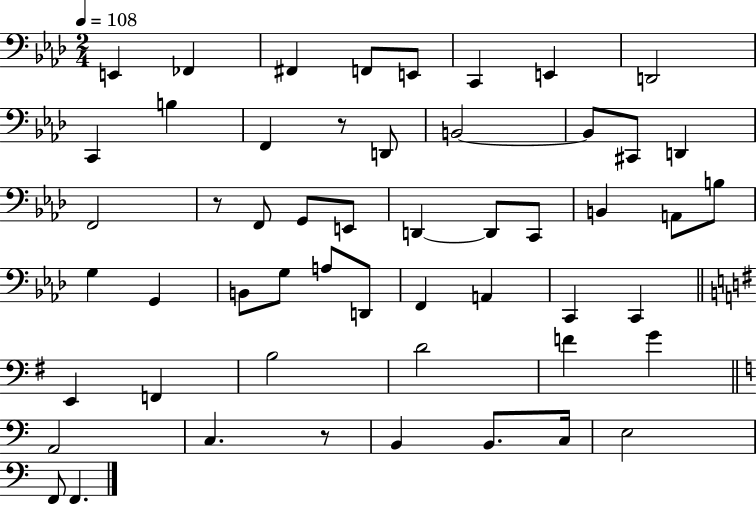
E2/q Fb2/q F#2/q F2/e E2/e C2/q E2/q D2/h C2/q B3/q F2/q R/e D2/e B2/h B2/e C#2/e D2/q F2/h R/e F2/e G2/e E2/e D2/q D2/e C2/e B2/q A2/e B3/e G3/q G2/q B2/e G3/e A3/e D2/e F2/q A2/q C2/q C2/q E2/q F2/q B3/h D4/h F4/q G4/q A2/h C3/q. R/e B2/q B2/e. C3/s E3/h F2/e F2/q.